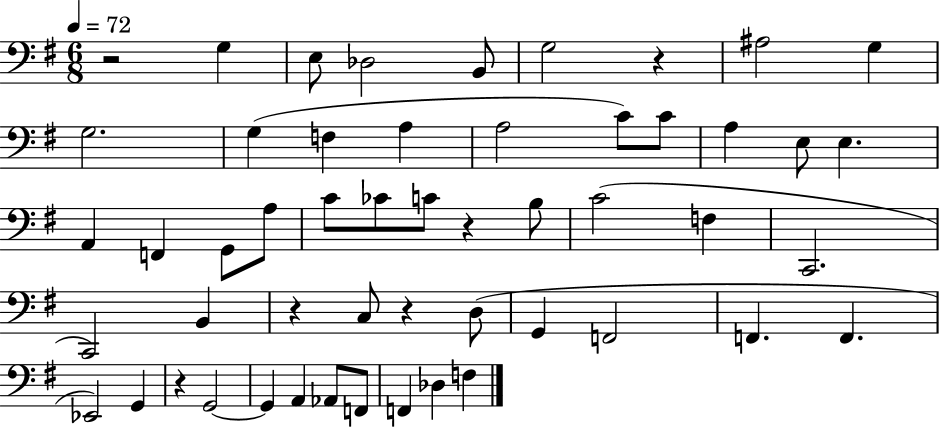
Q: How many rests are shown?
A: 6